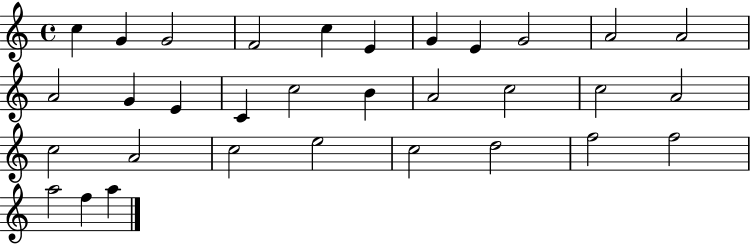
X:1
T:
M:C
L:1/8
K:C
c2 G2 G4 | F4 c2 E2 | G2 E2 G4 | A4 A4 |
A4 G2 E2 | C2 c4 B2 | A4 c4 | c4 A4 |
c4 A4 | c4 e4 | c4 d4 | f4 f4 |
a4 f2 a2 |]